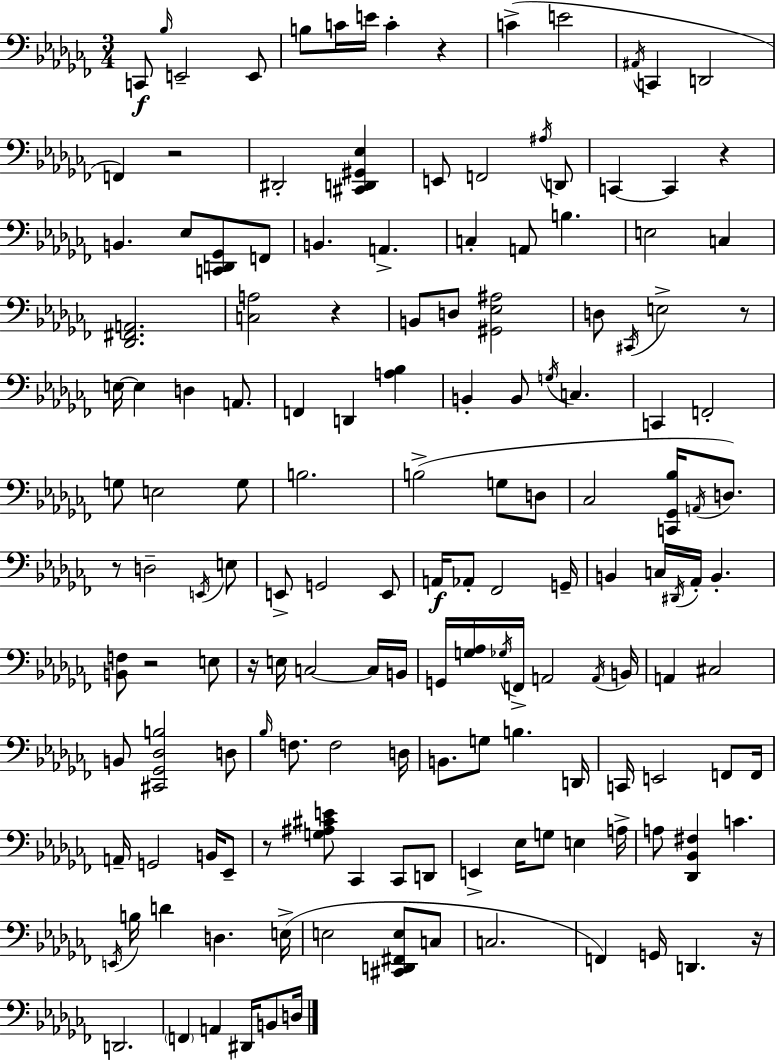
C2/e {Bb3/s} E2/h E2/e B3/e C4/s E4/s C4/q R/q C4/q E4/h {A#2/s} C2/q D2/h F2/q R/h D#2/h [C#2,D2,G#2,Eb3]/q E2/e F2/h {A#3/s} D2/e C2/q C2/q R/q B2/q. Eb3/e [C2,D2,Gb2]/e F2/e B2/q. A2/q. C3/q A2/e B3/q. E3/h C3/q [Db2,F#2,A2]/h. [C3,A3]/h R/q B2/e D3/e [G#2,Eb3,A#3]/h D3/e {C#2/s} E3/h R/e E3/s E3/q D3/q A2/e. F2/q D2/q [A3,Bb3]/q B2/q B2/e {G3/s} C3/q. C2/q F2/h G3/e E3/h G3/e B3/h. B3/h G3/e D3/e Cb3/h [C2,Gb2,Bb3]/s {A2/s} D3/e. R/e D3/h {E2/s} E3/e E2/e G2/h E2/e A2/s Ab2/e Fb2/h G2/s B2/q C3/s {D#2/s} Ab2/s B2/q. [B2,F3]/e R/h E3/e R/s E3/s C3/h C3/s B2/s G2/s [G3,Ab3]/s {Gb3/s} F2/s A2/h {A2/s} B2/s A2/q C#3/h B2/e [C#2,Gb2,Db3,B3]/h D3/e {Bb3/s} F3/e. F3/h D3/s B2/e. G3/e B3/q. D2/s C2/s E2/h F2/e F2/s A2/s G2/h B2/s Eb2/e R/e [G3,A#3,C#4,E4]/e Cb2/q Cb2/e D2/e E2/q Eb3/s G3/e E3/q A3/s A3/e [Db2,Bb2,F#3]/q C4/q. {E2/s} B3/s D4/q D3/q. E3/s E3/h [C#2,D2,F#2,E3]/e C3/e C3/h. F2/q G2/s D2/q. R/s D2/h. F2/q A2/q D#2/s B2/e D3/s